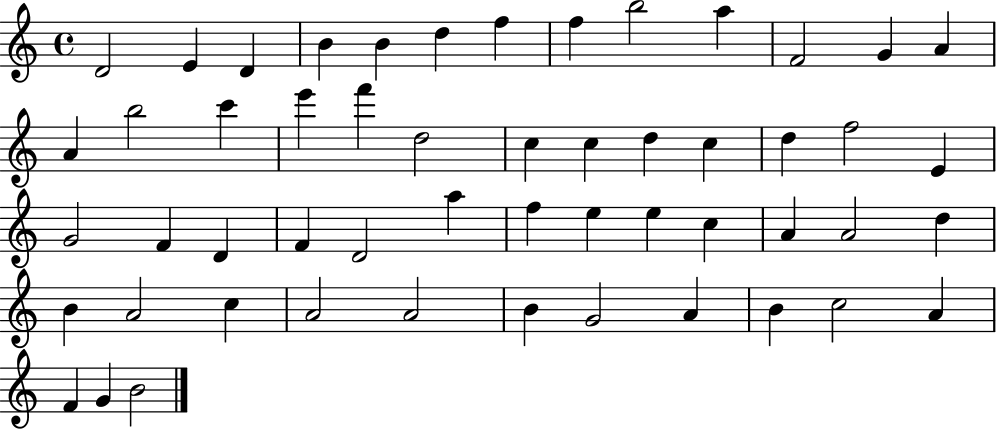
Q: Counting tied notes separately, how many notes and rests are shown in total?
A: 53